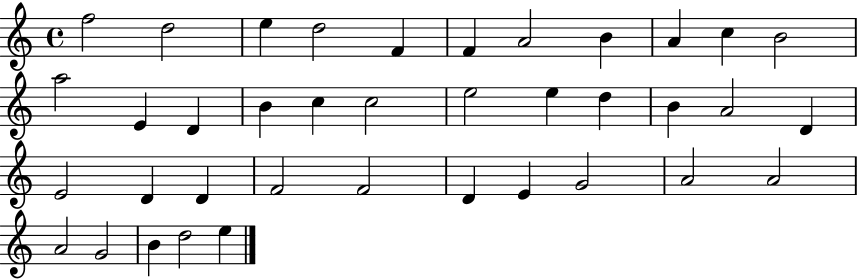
{
  \clef treble
  \time 4/4
  \defaultTimeSignature
  \key c \major
  f''2 d''2 | e''4 d''2 f'4 | f'4 a'2 b'4 | a'4 c''4 b'2 | \break a''2 e'4 d'4 | b'4 c''4 c''2 | e''2 e''4 d''4 | b'4 a'2 d'4 | \break e'2 d'4 d'4 | f'2 f'2 | d'4 e'4 g'2 | a'2 a'2 | \break a'2 g'2 | b'4 d''2 e''4 | \bar "|."
}